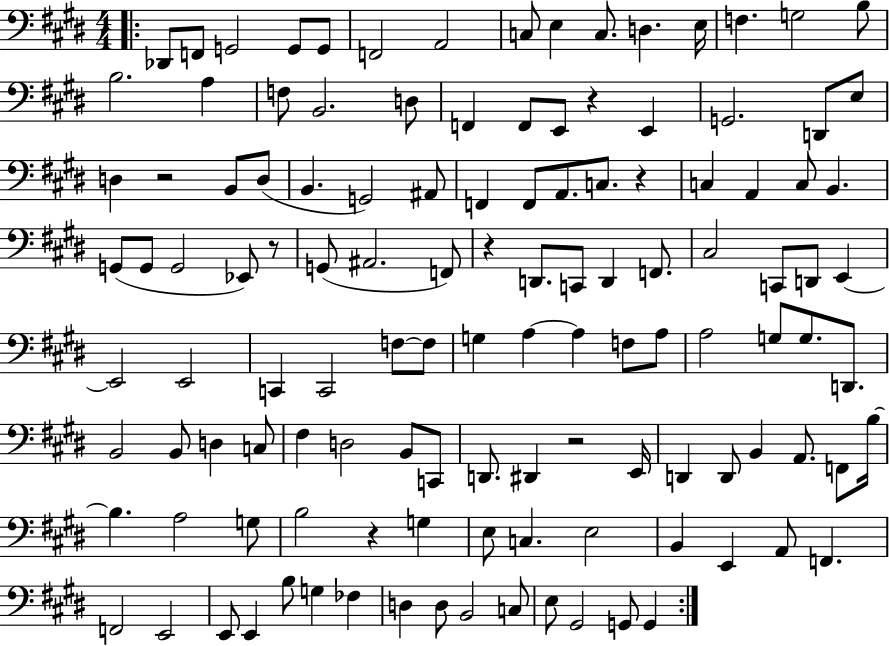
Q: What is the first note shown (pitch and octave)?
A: Db2